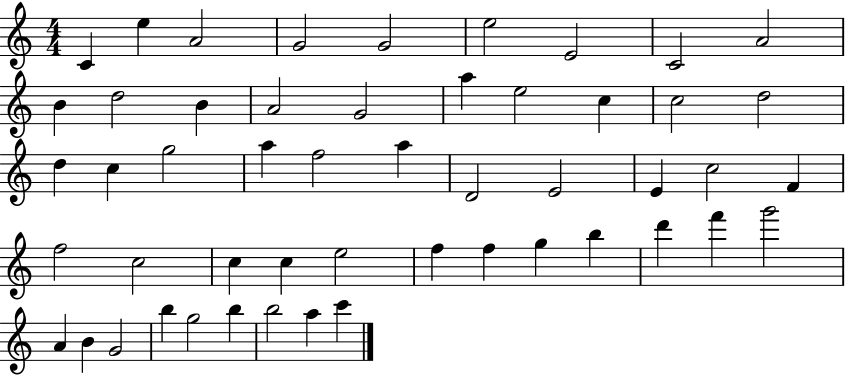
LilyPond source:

{
  \clef treble
  \numericTimeSignature
  \time 4/4
  \key c \major
  c'4 e''4 a'2 | g'2 g'2 | e''2 e'2 | c'2 a'2 | \break b'4 d''2 b'4 | a'2 g'2 | a''4 e''2 c''4 | c''2 d''2 | \break d''4 c''4 g''2 | a''4 f''2 a''4 | d'2 e'2 | e'4 c''2 f'4 | \break f''2 c''2 | c''4 c''4 e''2 | f''4 f''4 g''4 b''4 | d'''4 f'''4 g'''2 | \break a'4 b'4 g'2 | b''4 g''2 b''4 | b''2 a''4 c'''4 | \bar "|."
}